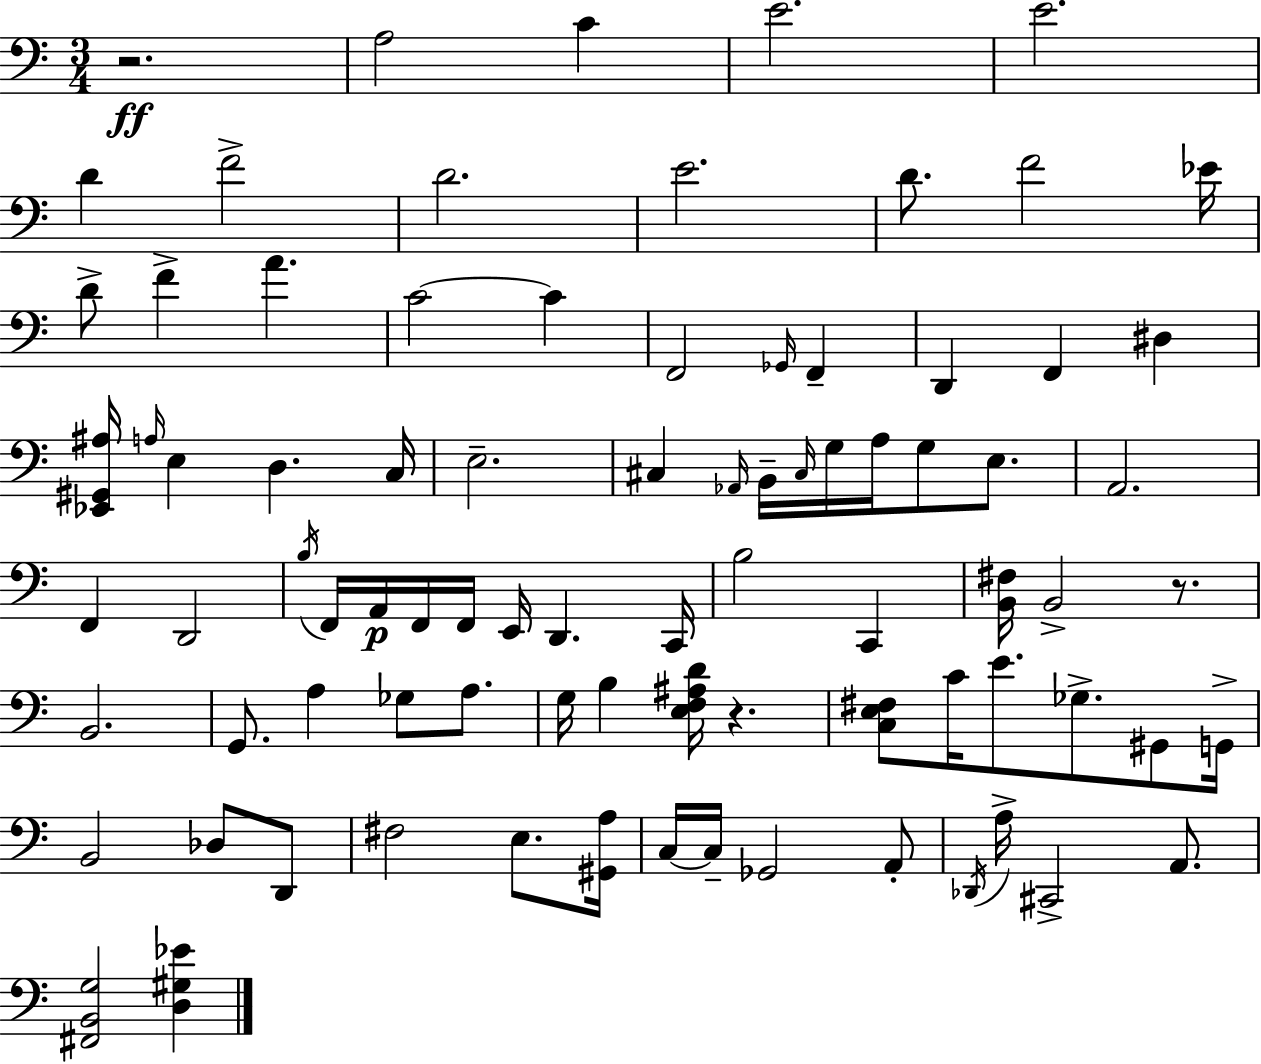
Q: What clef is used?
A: bass